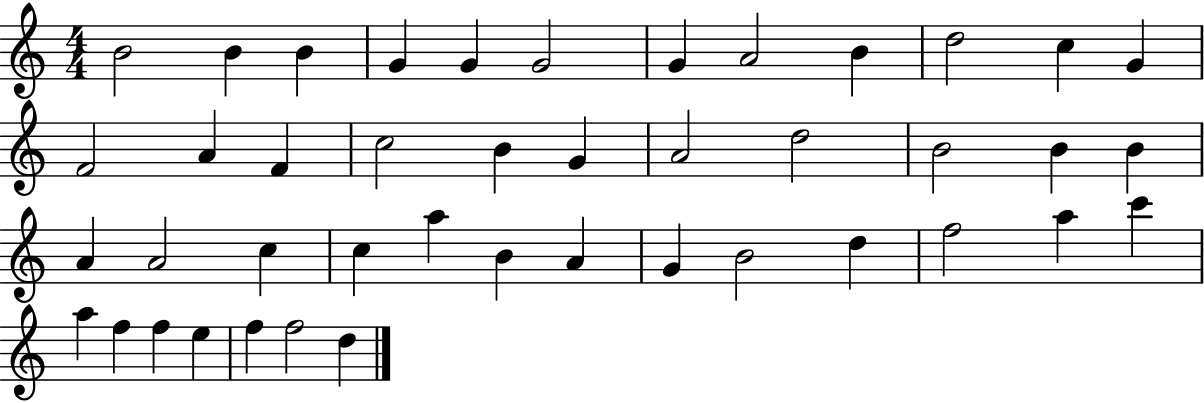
X:1
T:
M:4/4
L:1/8
K:C
B4 B2 B2 | G2 G2 G4 | G2 A4 B2 | d4 c2 G2 |
F4 A2 F2 | c4 B2 G2 | A4 d4 | B4 B2 B2 |
A2 A4 c2 | c2 a2 B2 A2 | G2 B4 d2 | f4 a2 c'2 |
a2 f2 f2 e2 | f2 f4 d2 |]